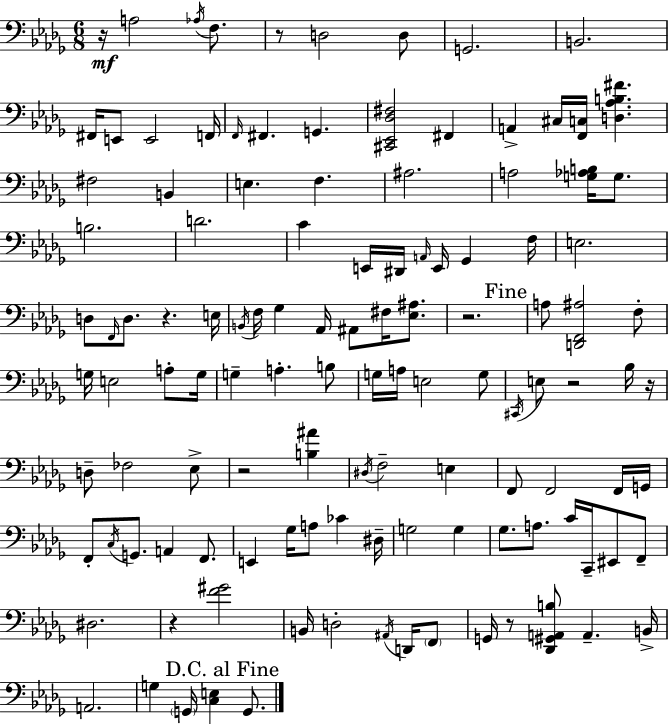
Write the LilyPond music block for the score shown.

{
  \clef bass
  \numericTimeSignature
  \time 6/8
  \key bes \minor
  r16\mf a2 \acciaccatura { aes16 } f8. | r8 d2 d8 | g,2. | b,2. | \break fis,16 e,8 e,2 f,16 | \grace { f,16 } fis,4. g,4. | <cis, ees, des fis>2 fis,4 | a,4-> cis16 <f, c>16 <d aes b fis'>4. | \break fis2 b,4 | e4. f4. | ais2. | a2 <g aes b>16 g8. | \break b2. | d'2. | c'4 e,16 dis,16 \grace { a,16 } e,16 ges,4 f16 | e2. | \break d8 \grace { f,16 } d8. r4. e16 | \acciaccatura { b,16 } f16 ges4 aes,16 ais,8 fis16 <ees ais>8. | r2. | \once \override Score.RehearsalMark.break-visibility = #begin-of-line-invisible \once \override Score.RehearsalMark.self-alignment-X = #RIGHT \mark "Fine" a8 <d, f, ais>2 f8-. | \break g16 e2 a8-. g16 | g4-- a4.-. b8 | g16 a16 e2 g8 | \acciaccatura { cis,16 } e8 r2 bes16 r16 | \break d8-- fes2 ees8-> | r2 <b ais'>4 | \acciaccatura { dis16 } f2-- e4 | f,8 f,2 f,16 g,16 | \break f,8-. \acciaccatura { c16 } g,8. a,4 f,8. | e,4 ges16 a8 ces'4 dis16-- | g2 g4 | ges8. a8. c'16 c,16-- eis,8 f,8-- | \break dis2. | r4 <f' gis'>2 | b,16 d2-. \acciaccatura { ais,16 } d,16 \parenthesize f,8 | g,16 r8 <des, gis, a, b>8 a,4.-- b,16-> | \break a,2. | g4 \parenthesize g,16 <c e>4 g,8. | \once \override Score.RehearsalMark.break-visibility = #begin-of-line-invisible \once \override Score.RehearsalMark.self-alignment-X = #RIGHT \mark "D.C. al Fine" \bar "|."
}